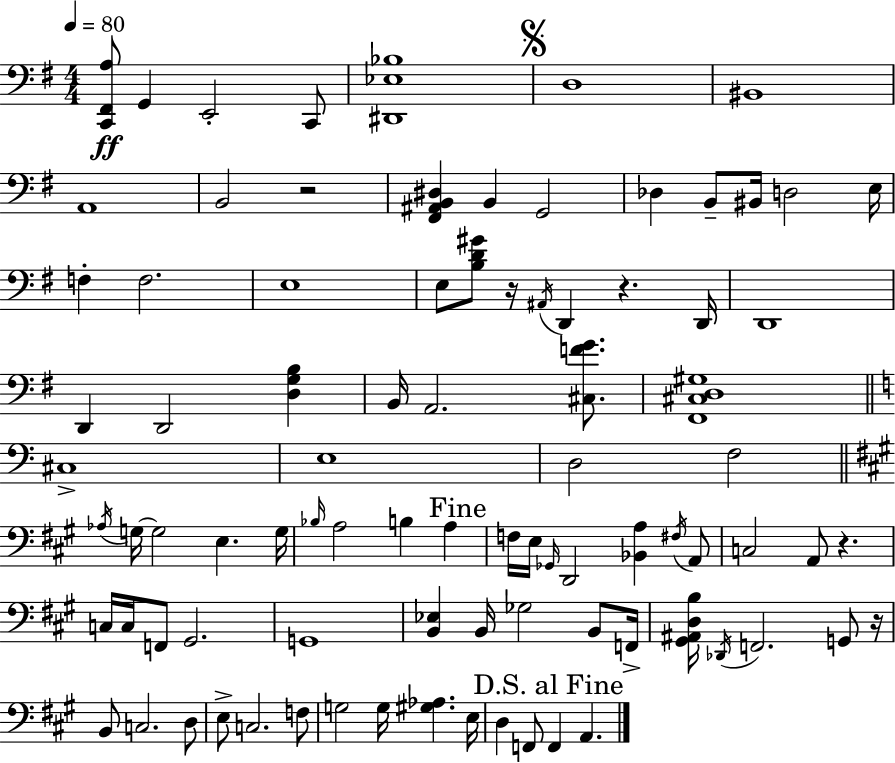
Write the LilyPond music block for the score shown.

{
  \clef bass
  \numericTimeSignature
  \time 4/4
  \key e \minor
  \tempo 4 = 80
  <c, fis, a>8\ff g,4 e,2-. c,8 | <dis, ees bes>1 | \mark \markup { \musicglyph "scripts.segno" } d1 | bis,1 | \break a,1 | b,2 r2 | <fis, ais, b, dis>4 b,4 g,2 | des4 b,8-- bis,16 d2 e16 | \break f4-. f2. | e1 | e8 <b d' gis'>8 r16 \acciaccatura { ais,16 } d,4 r4. d,16 | d,1 | \break d,4 d,2 <d g b>4 | b,16 a,2. <cis f' g'>8. | <fis, cis d gis>1 | \bar "||" \break \key a \minor cis1-> | e1 | d2 f2 | \bar "||" \break \key a \major \acciaccatura { aes16 } g16~ g2 e4. g16 | \grace { bes16 } a2 b4 a4 | \once \override Score.RehearsalMark.break-visibility = #begin-of-line-invisible \once \override Score.RehearsalMark.self-alignment-X = #RIGHT \mark "Fine" f16 e16 \grace { ges,16 } d,2 <bes, a>4 \acciaccatura { fis16 } a,8 | c2 a,8 r4. | \break c16 c16 f,8 gis,2. | g,1 | <b, ees>4 b,16 ges2 b,8 f,16-> | <gis, ais, d b>16 \acciaccatura { des,16 } f,2. g,8 r16 | \break b,8 c2. d8 | e8-> c2. f8 | g2 g16 <gis aes>4. e16 | d4 f,8 f,4 a,4. | \break \once \override Score.RehearsalMark.break-visibility = #begin-of-line-invisible \once \override Score.RehearsalMark.self-alignment-X = #RIGHT \mark "D.S. al Fine" \bar "|."
}